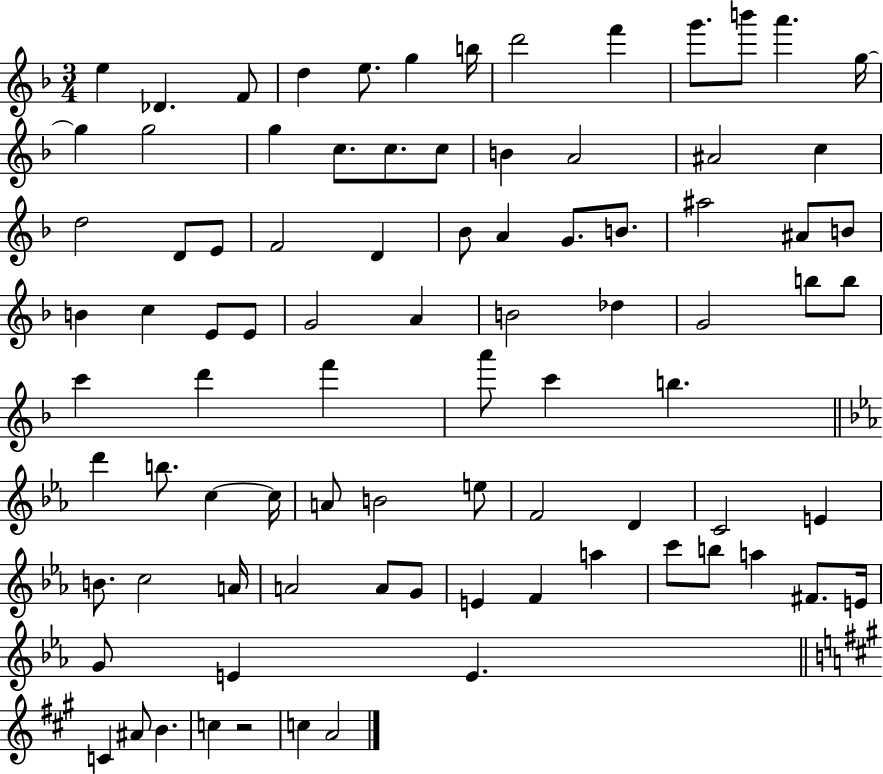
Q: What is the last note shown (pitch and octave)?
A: A4